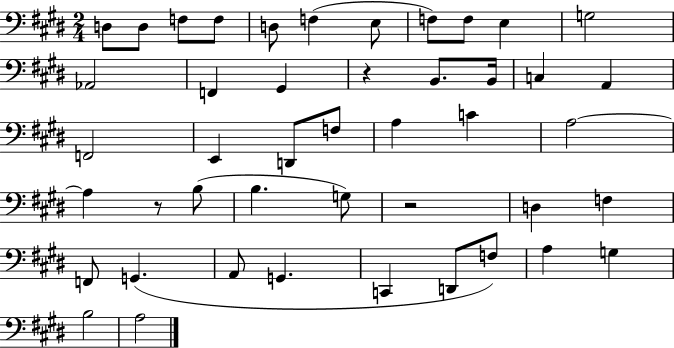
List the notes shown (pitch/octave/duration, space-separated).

D3/e D3/e F3/e F3/e D3/e F3/q E3/e F3/e F3/e E3/q G3/h Ab2/h F2/q G#2/q R/q B2/e. B2/s C3/q A2/q F2/h E2/q D2/e F3/e A3/q C4/q A3/h A3/q R/e B3/e B3/q. G3/e R/h D3/q F3/q F2/e G2/q. A2/e G2/q. C2/q D2/e F3/e A3/q G3/q B3/h A3/h